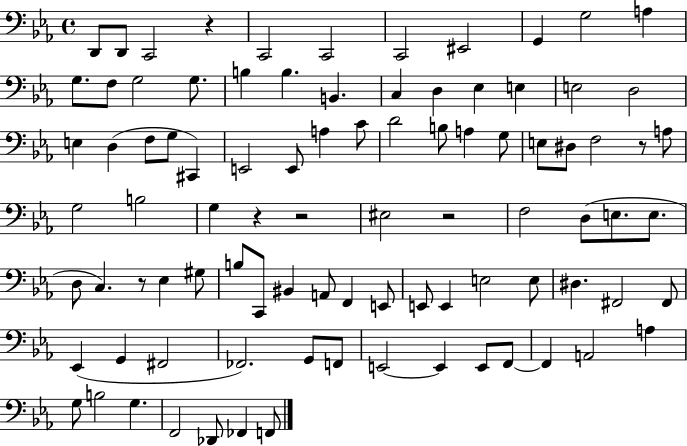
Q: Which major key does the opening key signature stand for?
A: Eb major